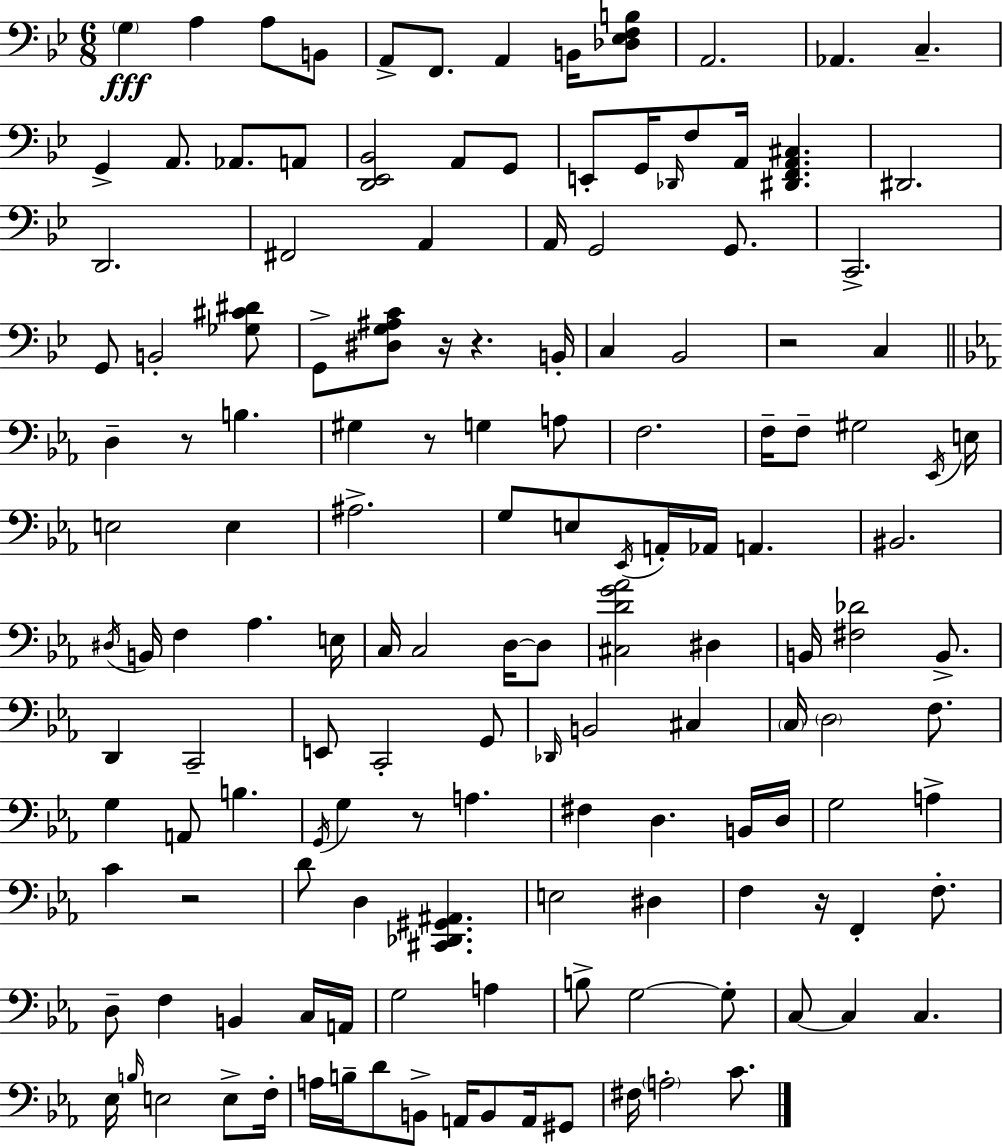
G3/q A3/q A3/e B2/e A2/e F2/e. A2/q B2/s [Db3,Eb3,F3,B3]/e A2/h. Ab2/q. C3/q. G2/q A2/e. Ab2/e. A2/e [D2,Eb2,Bb2]/h A2/e G2/e E2/e G2/s {Db2/s} F3/e A2/s [D#2,F2,A2,C#3]/q. D#2/h. D2/h. F#2/h A2/q A2/s G2/h G2/e. C2/h. G2/e B2/h [Gb3,C#4,D#4]/e G2/e [D#3,G3,A#3,C4]/e R/s R/q. B2/s C3/q Bb2/h R/h C3/q D3/q R/e B3/q. G#3/q R/e G3/q A3/e F3/h. F3/s F3/e G#3/h {Eb2/s} E3/s E3/h E3/q A#3/h. G3/e E3/e {Eb2/s} A2/s Ab2/s A2/q. B#2/h. {D#3/s} B2/s F3/q Ab3/q. E3/s C3/s C3/h D3/s D3/e [C#3,D4,G4,Ab4]/h D#3/q B2/s [F#3,Db4]/h B2/e. D2/q C2/h E2/e C2/h G2/e {Db2/s} B2/h C#3/q C3/s D3/h F3/e. G3/q A2/e B3/q. {G2/s} G3/q R/e A3/q. F#3/q D3/q. B2/s D3/s G3/h A3/q C4/q R/h D4/e D3/q [C#2,Db2,G#2,A#2]/q. E3/h D#3/q F3/q R/s F2/q F3/e. D3/e F3/q B2/q C3/s A2/s G3/h A3/q B3/e G3/h G3/e C3/e C3/q C3/q. Eb3/s {B3/s} E3/h E3/e F3/s A3/s B3/s D4/e B2/e A2/s B2/e A2/s G#2/e F#3/s A3/h C4/e.